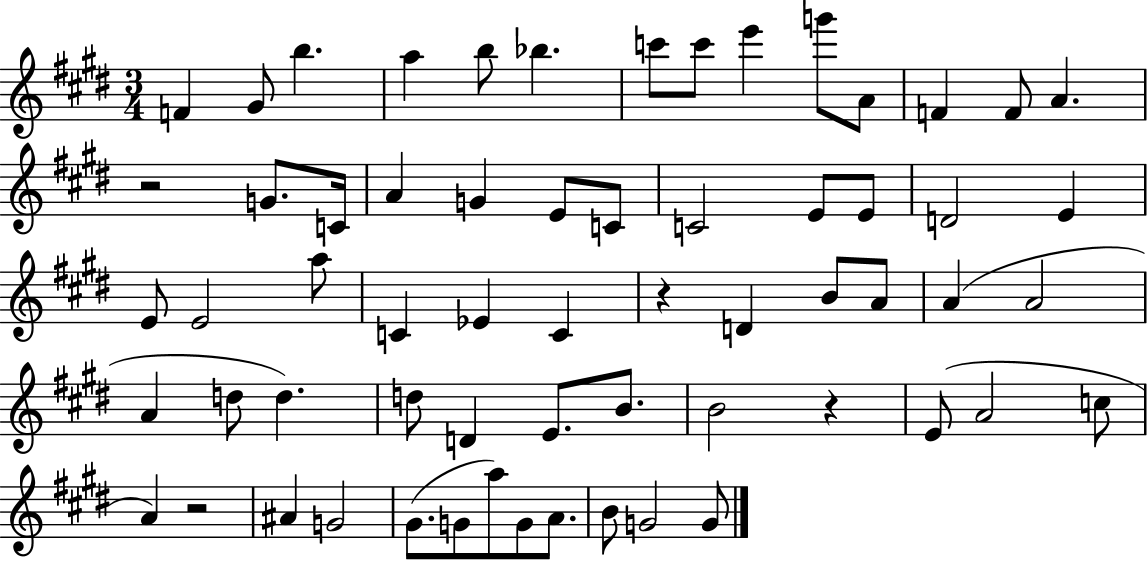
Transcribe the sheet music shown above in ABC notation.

X:1
T:
M:3/4
L:1/8
K:E
=F2 G b3 | a2 b _b3 | =c' =c' e'2 =g' A | =F2 =F A3 |
z4 =G3/2 =C/2 | A2 =G2 E =C | =C4 E E | =D4 E2 |
E E4 a | =C2 _E2 =C2 | z2 =D2 B A | (A2 A4 |
A2 =d =d3) | =d =D2 E3/2 B3/2 | B4 z2 | (E A4 =c |
A2) z4 | ^A2 =G4 | (G3/2 =G a) =G A3/2 | B =G4 =G |]